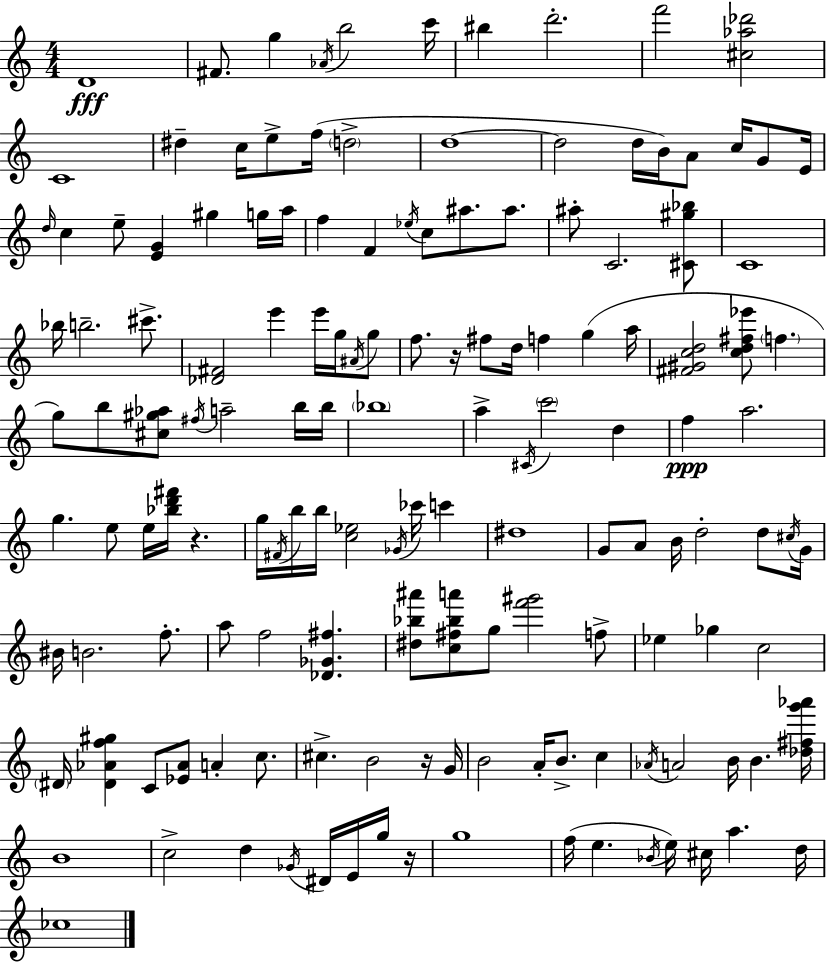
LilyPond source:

{
  \clef treble
  \numericTimeSignature
  \time 4/4
  \key a \minor
  d'1\fff | fis'8. g''4 \acciaccatura { aes'16 } b''2 c'''16 | bis''4 d'''2.-. | f'''2 <cis'' aes'' des'''>2 | \break c'1 | dis''4-- c''16 e''8-> f''16( \parenthesize d''2-> | d''1~ | d''2 d''16 b'16) a'8 c''16 g'8 e'16 | \break \grace { d''16 } c''4 e''8-- <e' g'>4 gis''4 g''16 a''16 | f''4 f'4 \acciaccatura { ees''16 } c''8 ais''8. ais''8. | ais''8-. c'2. <cis' gis'' bes''>8 | c'1 | \break bes''16 b''2.-- cis'''8.-> | <des' fis'>2 e'''4 e'''16 g''16 \acciaccatura { ais'16 } g''8 | f''8. r16 fis''8 d''16 f''4 g''4( a''16 | <fis' gis' c'' d''>2 <c'' d'' fis'' ees'''>8 \parenthesize f''4. | \break g''8) b''8 <cis'' gis'' aes''>8 \acciaccatura { fis''16 } a''2-- b''16 b''16 | \parenthesize bes''1 | a''4-> \acciaccatura { cis'16 } \parenthesize c'''2 d''4 | f''4\ppp a''2. | \break g''4. e''8 e''16 <bes'' d''' fis'''>16 r4. | g''16 \acciaccatura { fis'16 } b''16 b''16 <c'' ees''>2 \acciaccatura { ges'16 } ces'''16 c'''4 | dis''1 | g'8 a'8 b'16 d''2-. d''8 \acciaccatura { cis''16 } g'16 | \break bis'16 b'2. f''8.-. | a''8 f''2 <des' ges' fis''>4. | <dis'' bes'' ais'''>8 <c'' fis'' bes'' a'''>8 g''8 <f''' gis'''>2 f''8-> | ees''4 ges''4 c''2 | \break \parenthesize dis'16 <dis' aes' f'' gis''>4 c'8 <ees' aes'>8 a'4-. c''8. | cis''4.-> b'2 r16 g'16 | b'2 a'16-. b'8.-> c''4 | \acciaccatura { aes'16 } a'2 b'16 b'4. <des'' fis'' g''' aes'''>16 | \break b'1 | c''2-> d''4 \acciaccatura { ges'16 } dis'16 e'16 g''16 r16 | g''1 | f''16( e''4. \acciaccatura { bes'16 } e''16) cis''16 a''4. d''16 | \break ces''1 | \bar "|."
}